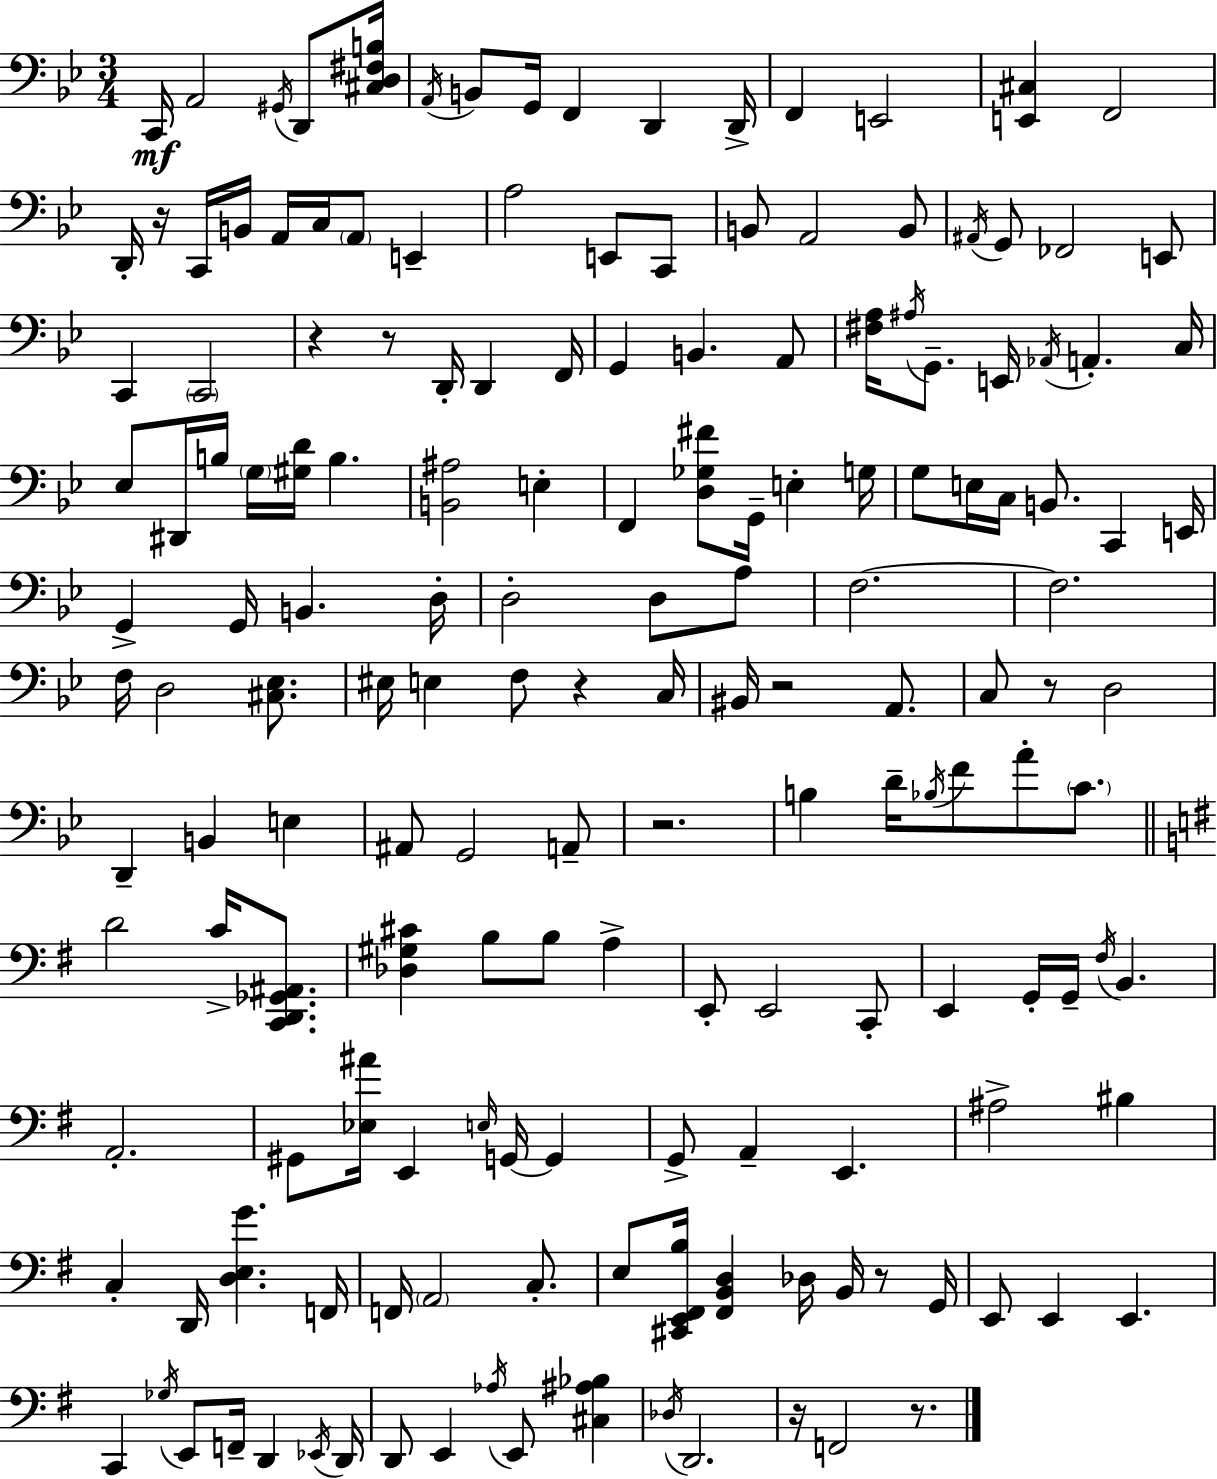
C2/s A2/h {G#2/s} D2/e [C#3,D3,F#3,B3]/s {A2/s} B2/e G2/s F2/q D2/q D2/s F2/q E2/h [E2,C#3]/q F2/h D2/s R/s C2/s B2/s A2/s C3/s A2/e E2/q A3/h E2/e C2/e B2/e A2/h B2/e {A#2/s} G2/e Fb2/h E2/e C2/q C2/h R/q R/e D2/s D2/q F2/s G2/q B2/q. A2/e [F#3,A3]/s {A#3/s} G2/e. E2/s {Ab2/s} A2/q. C3/s Eb3/e D#2/s B3/s G3/s [G#3,D4]/s B3/q. [B2,A#3]/h E3/q F2/q [D3,Gb3,F#4]/e G2/s E3/q G3/s G3/e E3/s C3/s B2/e. C2/q E2/s G2/q G2/s B2/q. D3/s D3/h D3/e A3/e F3/h. F3/h. F3/s D3/h [C#3,Eb3]/e. E#3/s E3/q F3/e R/q C3/s B#2/s R/h A2/e. C3/e R/e D3/h D2/q B2/q E3/q A#2/e G2/h A2/e R/h. B3/q D4/s {Bb3/s} F4/e A4/e C4/e. D4/h C4/s [C2,D2,Gb2,A#2]/e. [Db3,G#3,C#4]/q B3/e B3/e A3/q E2/e E2/h C2/e E2/q G2/s G2/s {F#3/s} B2/q. A2/h. G#2/e [Eb3,A#4]/s E2/q {E3/s} G2/s G2/q G2/e A2/q E2/q. A#3/h B#3/q C3/q D2/s [D3,E3,G4]/q. F2/s F2/s A2/h C3/e. E3/e [C#2,E2,F#2,B3]/s [F#2,B2,D3]/q Db3/s B2/s R/e G2/s E2/e E2/q E2/q. C2/q {Gb3/s} E2/e F2/s D2/q {Eb2/s} D2/s D2/e E2/q {Ab3/s} E2/e [C#3,A#3,Bb3]/q {Db3/s} D2/h. R/s F2/h R/e.